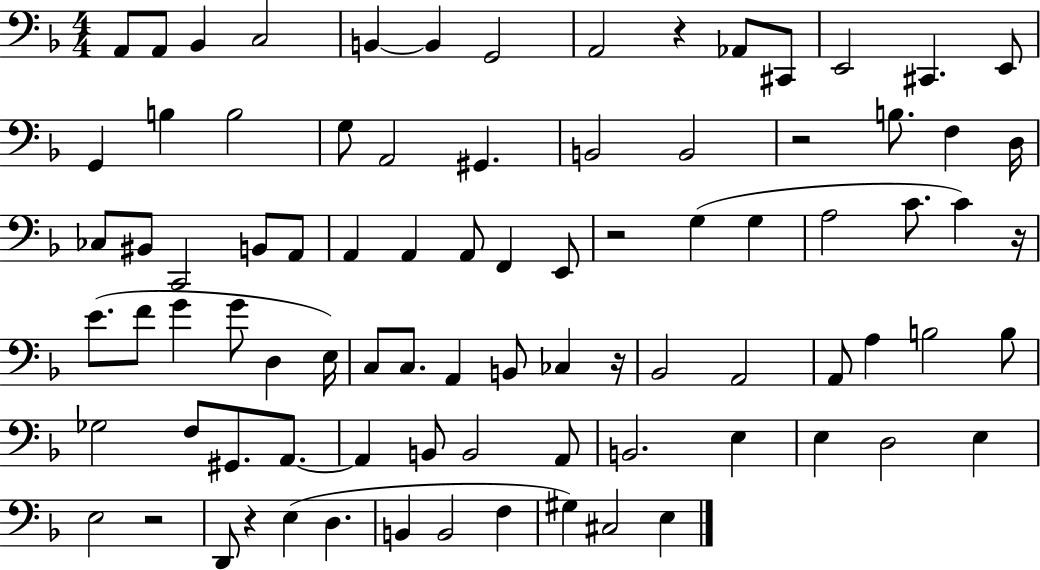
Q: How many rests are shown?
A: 7